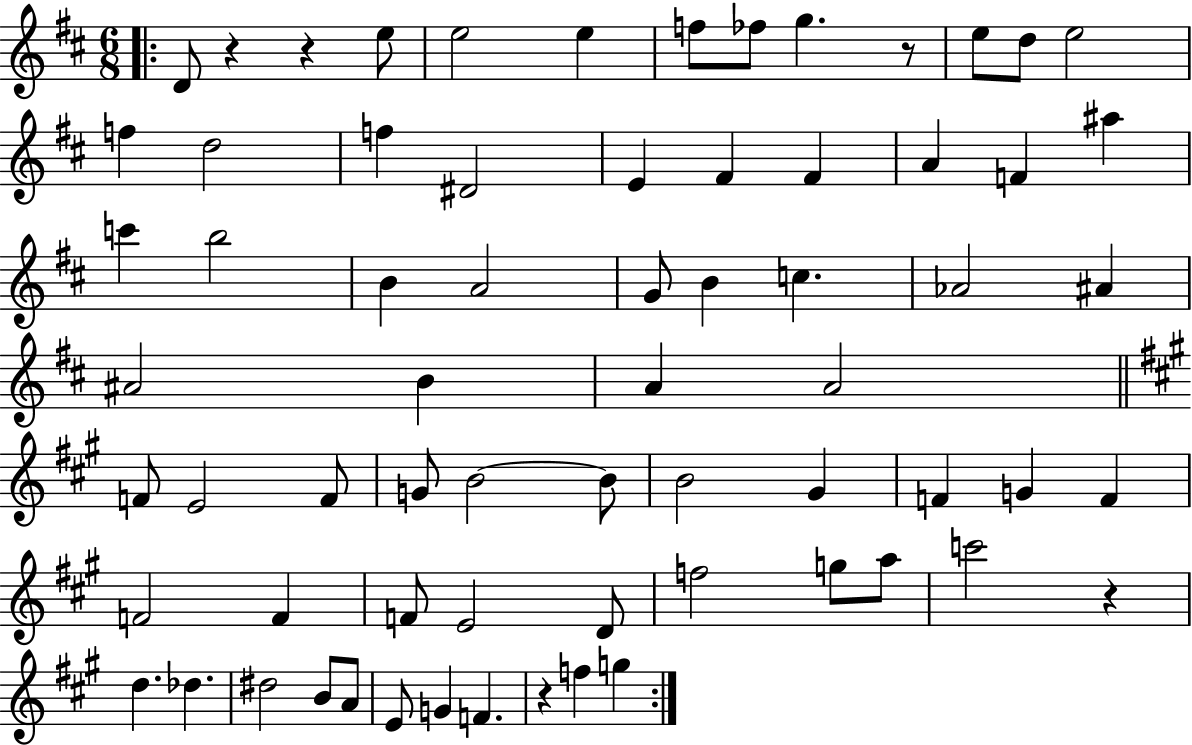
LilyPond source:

{
  \clef treble
  \numericTimeSignature
  \time 6/8
  \key d \major
  \repeat volta 2 { \bar ".|:" d'8 r4 r4 e''8 | e''2 e''4 | f''8 fes''8 g''4. r8 | e''8 d''8 e''2 | \break f''4 d''2 | f''4 dis'2 | e'4 fis'4 fis'4 | a'4 f'4 ais''4 | \break c'''4 b''2 | b'4 a'2 | g'8 b'4 c''4. | aes'2 ais'4 | \break ais'2 b'4 | a'4 a'2 | \bar "||" \break \key a \major f'8 e'2 f'8 | g'8 b'2~ b'8 | b'2 gis'4 | f'4 g'4 f'4 | \break f'2 f'4 | f'8 e'2 d'8 | f''2 g''8 a''8 | c'''2 r4 | \break d''4. des''4. | dis''2 b'8 a'8 | e'8 g'4 f'4. | r4 f''4 g''4 | \break }
}